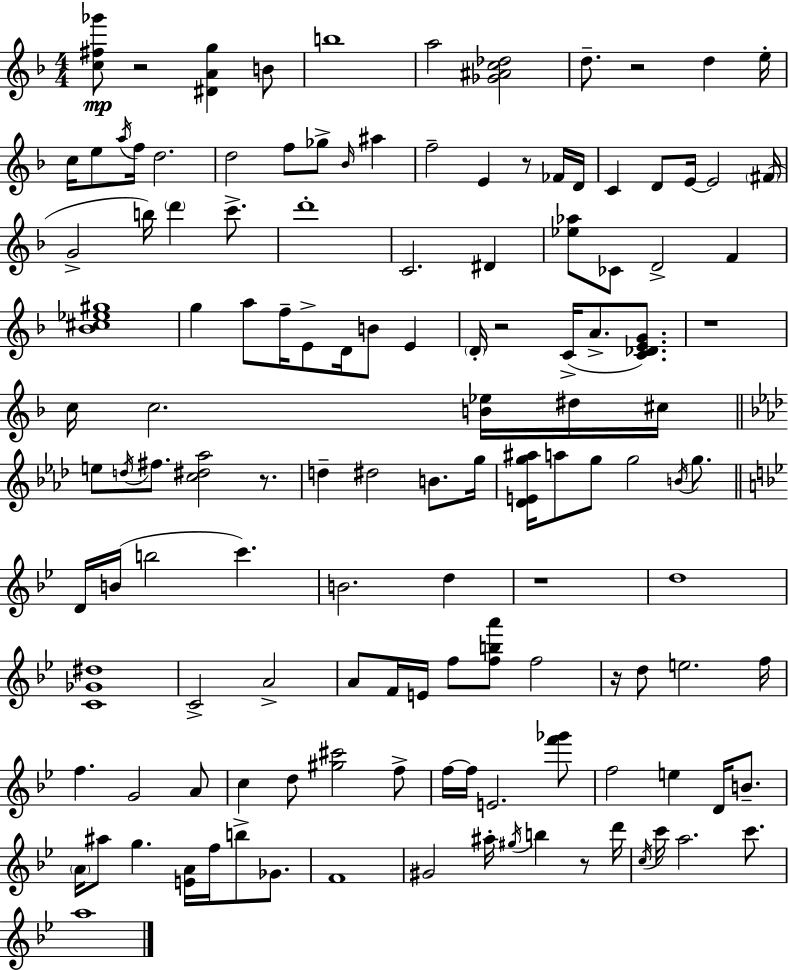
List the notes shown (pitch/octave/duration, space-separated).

[C5,F#5,Gb6]/e R/h [D#4,A4,G5]/q B4/e B5/w A5/h [Gb4,A#4,C5,Db5]/h D5/e. R/h D5/q E5/s C5/s E5/e {A5/s} F5/s D5/h. D5/h F5/e Gb5/e {Bb4/s} A#5/q F5/h E4/q R/e Fb4/s D4/s C4/q D4/e E4/s E4/h F#4/s G4/h B5/s D6/q C6/e. D6/w C4/h. D#4/q [Eb5,Ab5]/e Cb4/e D4/h F4/q [Bb4,C#5,Eb5,G#5]/w G5/q A5/e F5/s E4/e D4/s B4/e E4/q D4/s R/h C4/s A4/e. [C4,Db4,E4,G4]/e. R/w C5/s C5/h. [B4,Eb5]/s D#5/s C#5/s E5/e {D5/s} F#5/e. [C5,D#5,Ab5]/h R/e. D5/q D#5/h B4/e. G5/s [Db4,E4,G5,A#5]/s A5/e G5/e G5/h {B4/s} G5/e. D4/s B4/s B5/h C6/q. B4/h. D5/q R/w D5/w [C4,Gb4,D#5]/w C4/h A4/h A4/e F4/s E4/s F5/e [F5,B5,A6]/e F5/h R/s D5/e E5/h. F5/s F5/q. G4/h A4/e C5/q D5/e [G#5,C#6]/h F5/e F5/s F5/s E4/h. [F6,Gb6]/e F5/h E5/q D4/s B4/e. A4/s A#5/e G5/q. [E4,A4]/s F5/s B5/e Gb4/e. F4/w G#4/h A#5/s {G#5/s} B5/q R/e D6/s {C5/s} C6/s A5/h. C6/e. A5/w